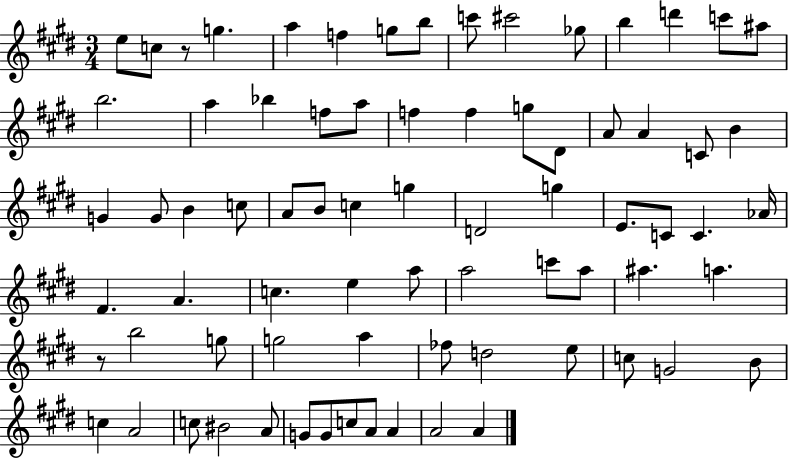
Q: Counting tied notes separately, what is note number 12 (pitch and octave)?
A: D6